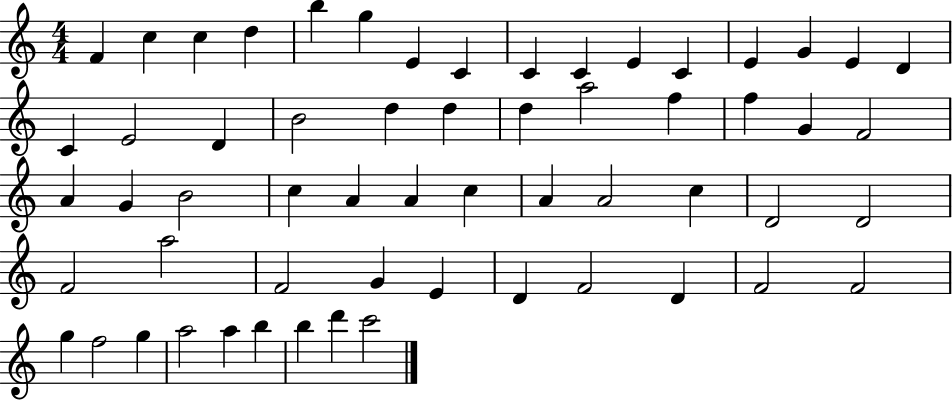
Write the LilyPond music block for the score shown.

{
  \clef treble
  \numericTimeSignature
  \time 4/4
  \key c \major
  f'4 c''4 c''4 d''4 | b''4 g''4 e'4 c'4 | c'4 c'4 e'4 c'4 | e'4 g'4 e'4 d'4 | \break c'4 e'2 d'4 | b'2 d''4 d''4 | d''4 a''2 f''4 | f''4 g'4 f'2 | \break a'4 g'4 b'2 | c''4 a'4 a'4 c''4 | a'4 a'2 c''4 | d'2 d'2 | \break f'2 a''2 | f'2 g'4 e'4 | d'4 f'2 d'4 | f'2 f'2 | \break g''4 f''2 g''4 | a''2 a''4 b''4 | b''4 d'''4 c'''2 | \bar "|."
}